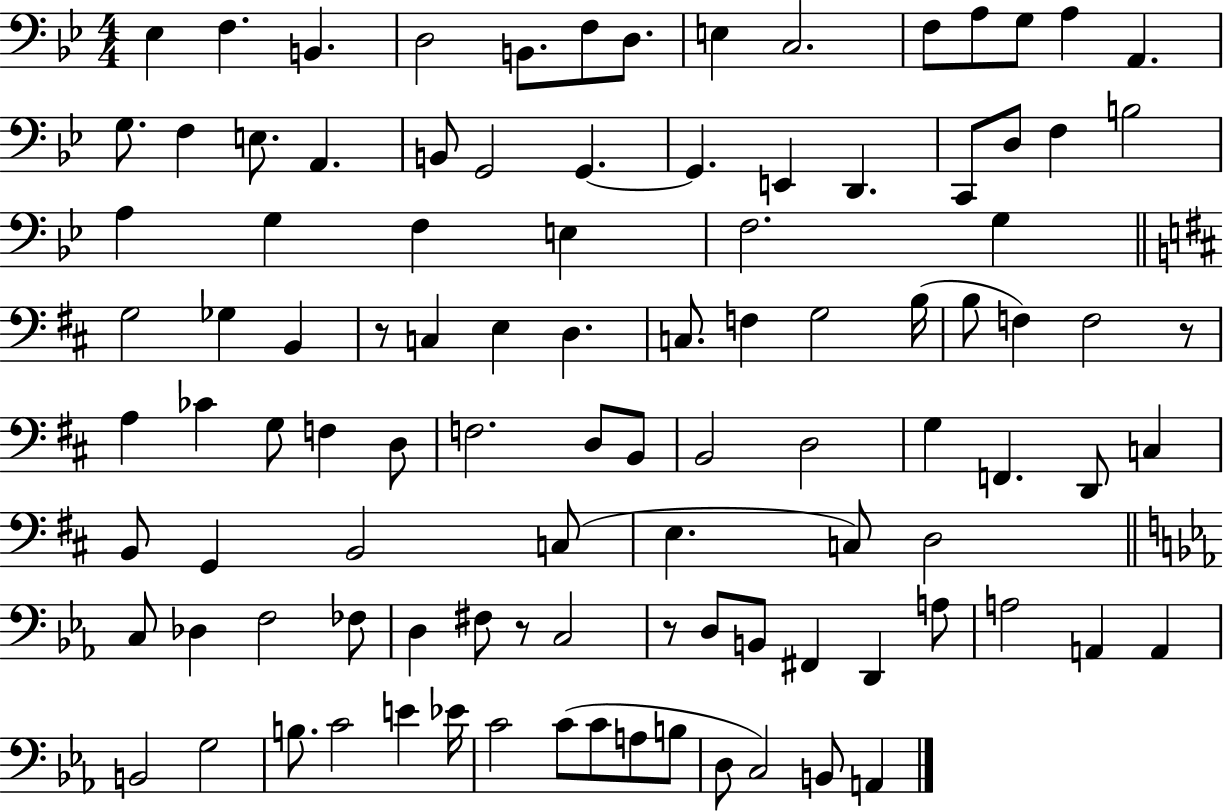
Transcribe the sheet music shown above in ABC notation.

X:1
T:
M:4/4
L:1/8
K:Bb clef=bass
E,2 F,3 =B,,3 | D,4 =B,,3/2 F, D,3/2 | =E,2 C,6 | F, A, G, A,2 A,,3 |
G,3/2 F,2 =E,3/2 A,,3 | =B,, G,,4 G,,3- | G,,3 =E,,2 D,,3 | C,, D, F,2 =B,4 |
A,2 G,2 F,2 =E,2 | F,6 G,2 ||
K:D clef=bass
G,4 _G,2 B,,2 | z =C,2 E,2 D,3 | =C,3/2 =F,2 G,4 (B,/2 | B, =F,2) =F,4 z |
A,2 _C2 G, =F,2 D, | =F,6 D, B,, | B,,4 D,4 | G,2 =F,,3 D,, =C,2 |
B,, G,,2 B,,4 (=C, | E,3 =C,) D,4 ||
K:Cm clef=bass
C, _D,2 F,4 _F, | D,2 ^F, z C,4 | z D, =B,, ^F,,2 D,,2 =A, | =A,4 =A,,2 =A,,2 |
=B,,4 G,4 | =B,3/2 C4 =E2 _E/2 | C4 (C C =A, =B, | D, C,4) =B,, =A,,2 |]